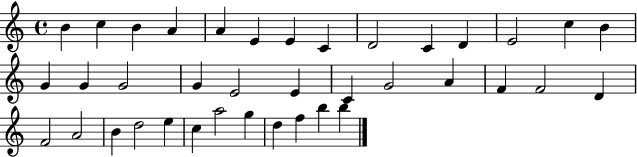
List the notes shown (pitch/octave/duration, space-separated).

B4/q C5/q B4/q A4/q A4/q E4/q E4/q C4/q D4/h C4/q D4/q E4/h C5/q B4/q G4/q G4/q G4/h G4/q E4/h E4/q C4/q G4/h A4/q F4/q F4/h D4/q F4/h A4/h B4/q D5/h E5/q C5/q A5/h G5/q D5/q F5/q B5/q B5/q